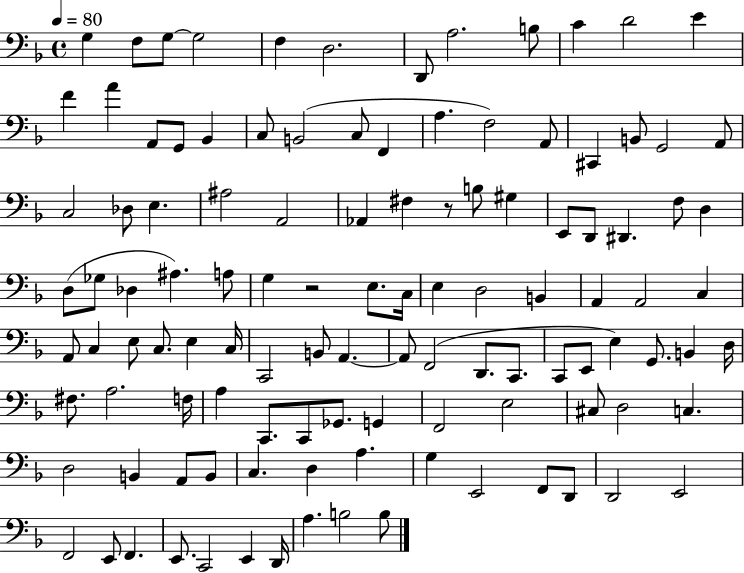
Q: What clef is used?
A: bass